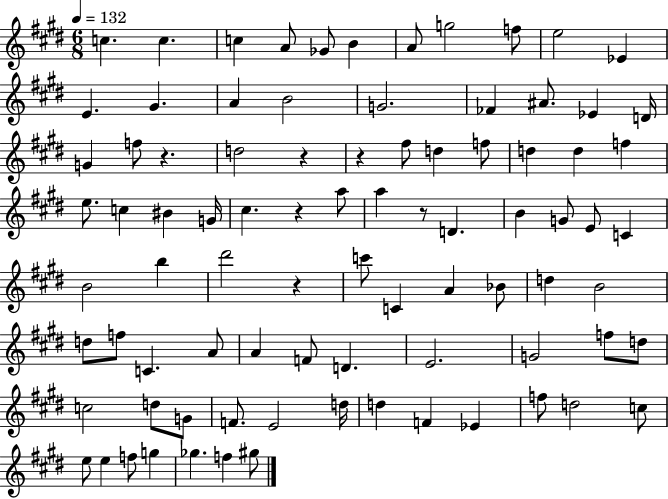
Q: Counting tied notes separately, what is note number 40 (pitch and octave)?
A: E4